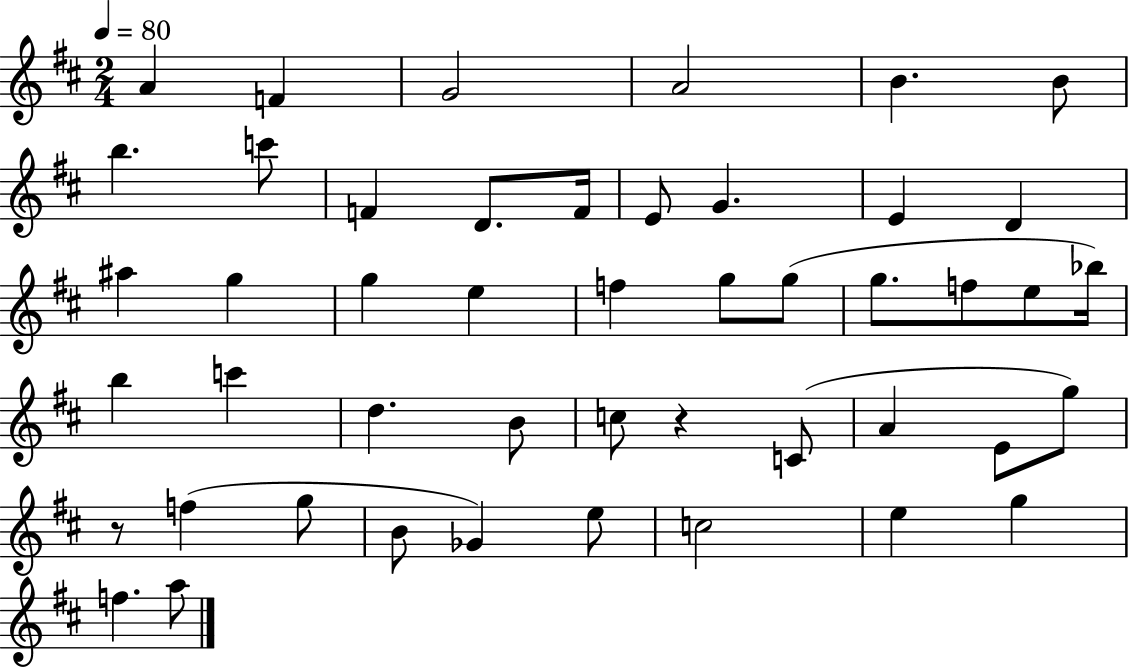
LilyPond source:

{
  \clef treble
  \numericTimeSignature
  \time 2/4
  \key d \major
  \tempo 4 = 80
  a'4 f'4 | g'2 | a'2 | b'4. b'8 | \break b''4. c'''8 | f'4 d'8. f'16 | e'8 g'4. | e'4 d'4 | \break ais''4 g''4 | g''4 e''4 | f''4 g''8 g''8( | g''8. f''8 e''8 bes''16) | \break b''4 c'''4 | d''4. b'8 | c''8 r4 c'8( | a'4 e'8 g''8) | \break r8 f''4( g''8 | b'8 ges'4) e''8 | c''2 | e''4 g''4 | \break f''4. a''8 | \bar "|."
}